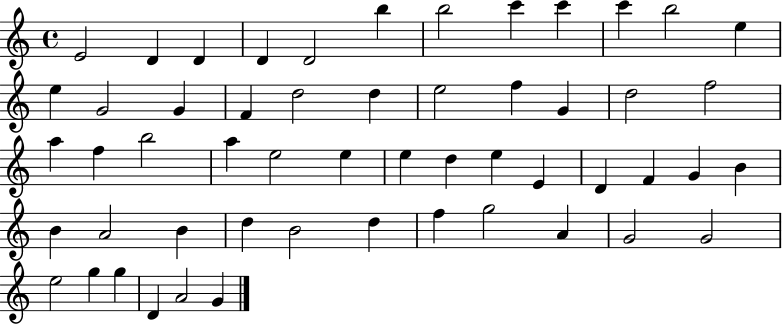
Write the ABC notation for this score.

X:1
T:
M:C
L:1/8
K:C
E4 D2 D2 | D2 D4 b2 | b4 c'2 c'2 | c'2 b4 e2 |
e2 G4 G2 | F2 d4 d2 | e4 f2 G2 | d4 f4 |
a2 f2 b4 | a2 e4 e2 | e2 d2 e2 E2 | D2 F2 G2 B2 |
B2 A4 B2 | d2 B4 d2 | f2 g4 A2 | G4 G4 |
e4 g2 g2 | D2 A4 G2 |]